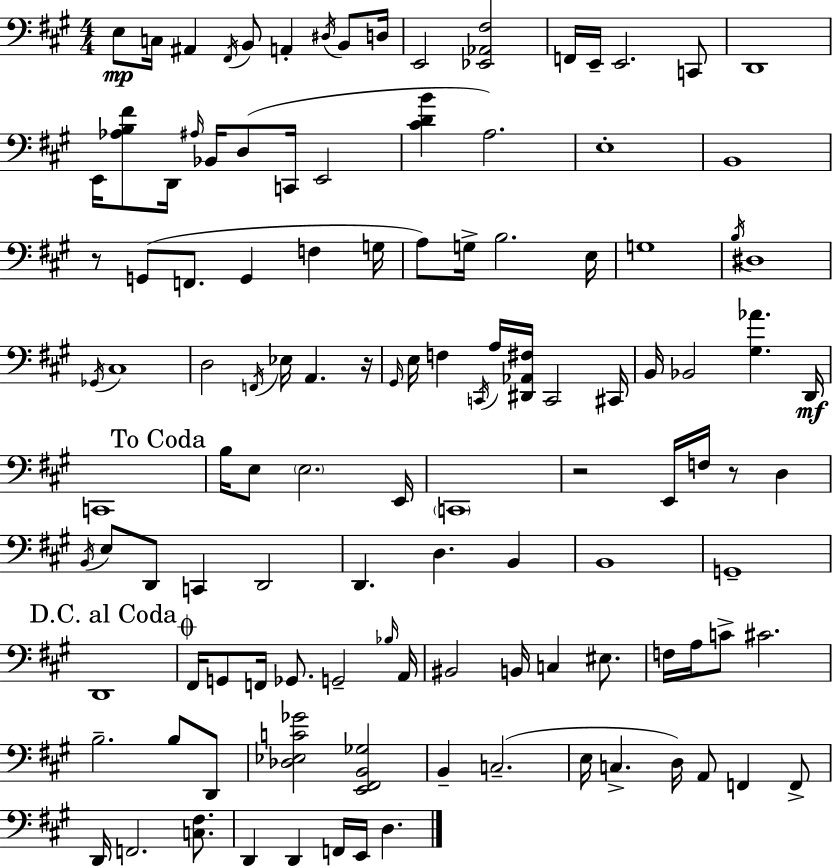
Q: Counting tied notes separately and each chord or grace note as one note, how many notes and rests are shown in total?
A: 118